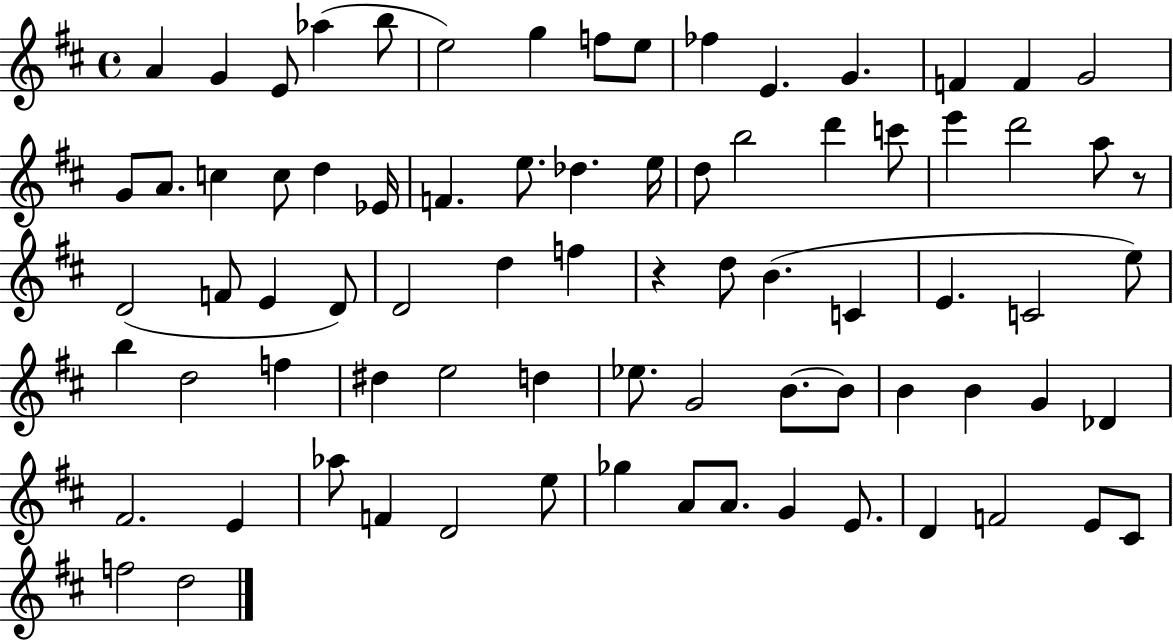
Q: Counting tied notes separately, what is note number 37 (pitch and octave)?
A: D4